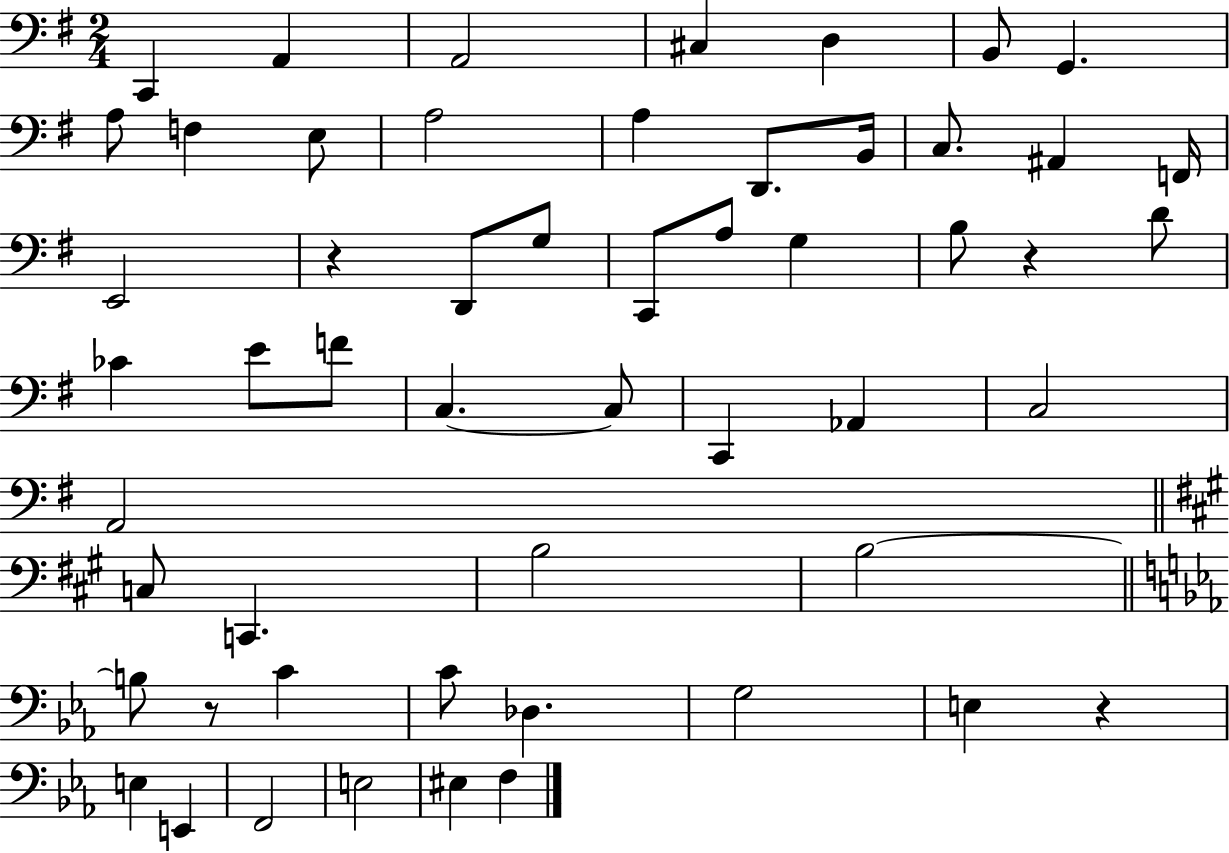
X:1
T:
M:2/4
L:1/8
K:G clef=bass
C,,2 A,,2 | A,,4 | ^C,2 D,2 | B,, G,,3 |
A, =F,2 E, | A,4 | A,2 D,,3/2 B,,/2 | C,3/2 ^A,,2 =F,,/2 |
E,,4 | z2 D,, G, | C,, A, G,2 | B, z2 D |
_C2 E =F | C,3- C, | C,,2 _A,,2 | C,4 |
A,,4 ||
K:A clef=bass
=C, =C,,3 | B,4 | B,4- ||
K:Eb clef=bass
=B, z C2 | C _D,3 | G,4 | =E,2 z2 |
=E,2 =E,,2 | F,,4 | =E,4 | ^E,2 F,2 |]